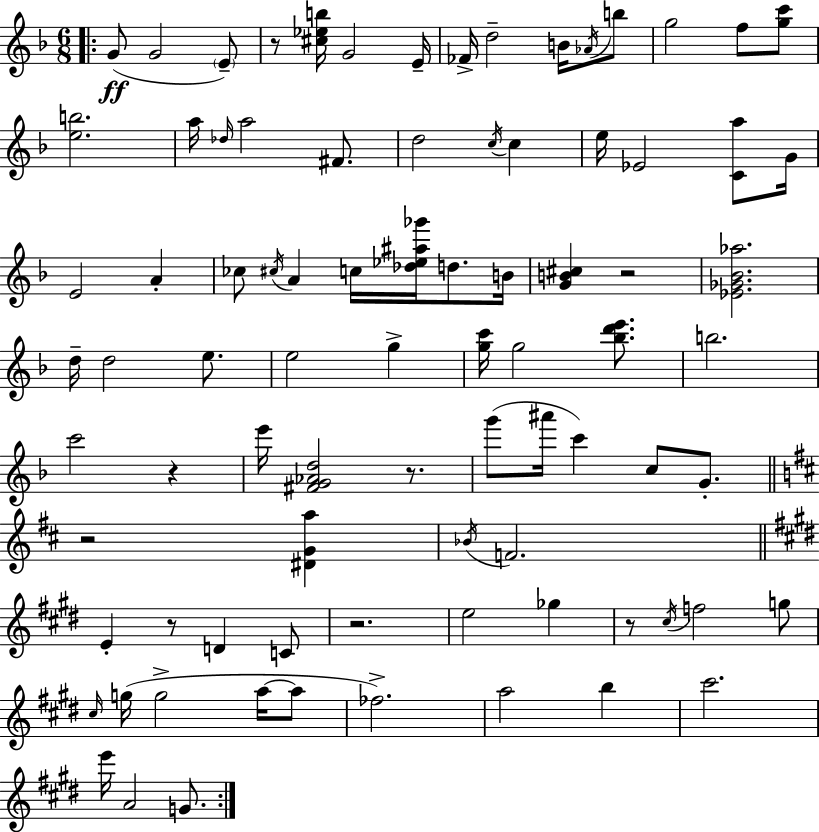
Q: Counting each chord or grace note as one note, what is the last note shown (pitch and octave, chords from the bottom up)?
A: G4